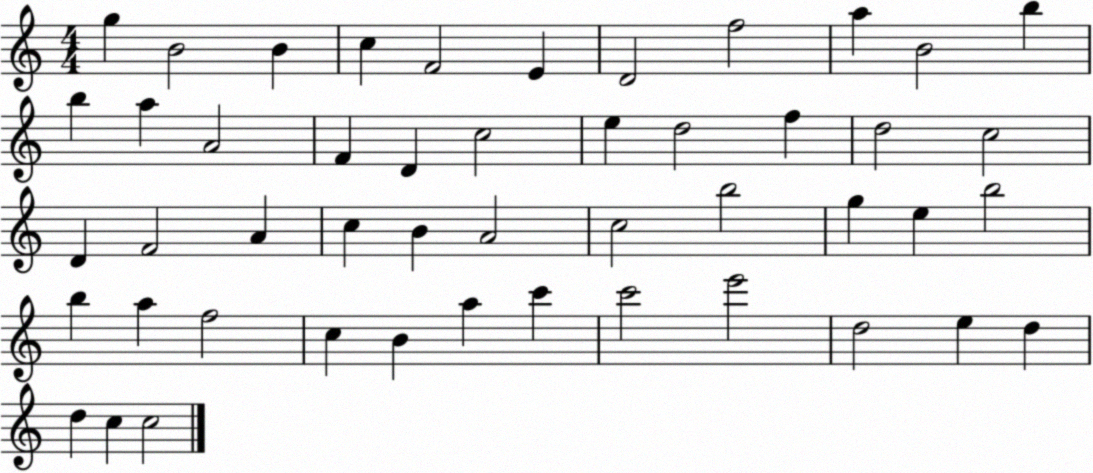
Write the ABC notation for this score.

X:1
T:
M:4/4
L:1/8
K:C
g2 B4 B2 | c2 F4 E2 | D4 f4 | a2 B4 b2 |
b2 a2 A4 | F2 D2 c4 | e2 d4 f2 | d4 c4 |
D2 F4 A2 | c2 B2 A4 | c4 b4 | g2 e2 b4 |
b2 a2 f4 | c2 B2 a2 c'2 | c'4 e'4 | d4 e2 d2 |
d2 c2 c4 |]